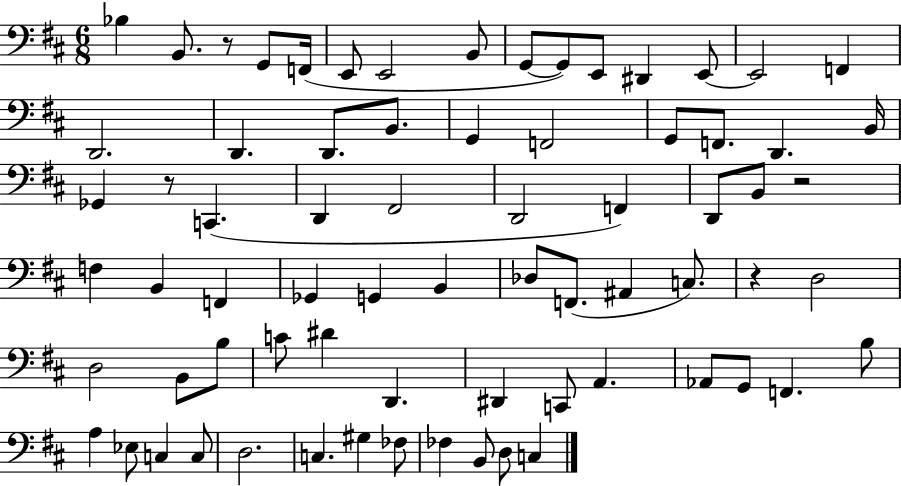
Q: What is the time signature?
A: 6/8